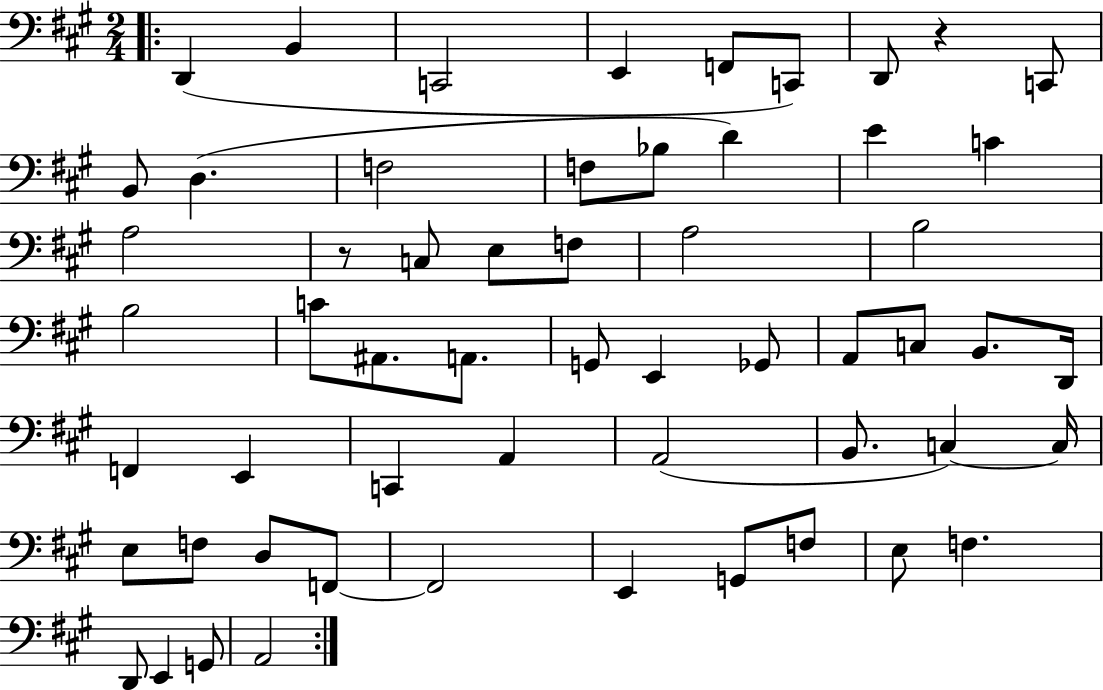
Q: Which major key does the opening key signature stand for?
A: A major